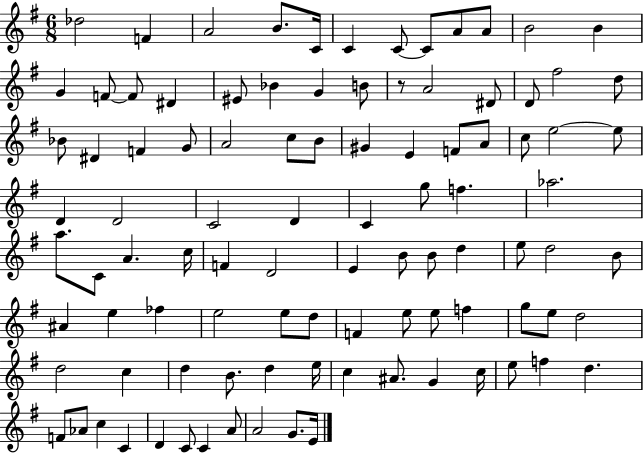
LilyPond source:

{
  \clef treble
  \numericTimeSignature
  \time 6/8
  \key g \major
  des''2 f'4 | a'2 b'8. c'16 | c'4 c'8~ c'8 a'8 a'8 | b'2 b'4 | \break g'4 f'8~ f'8 dis'4 | eis'8 bes'4 g'4 b'8 | r8 a'2 dis'8 | d'8 fis''2 d''8 | \break bes'8 dis'4 f'4 g'8 | a'2 c''8 b'8 | gis'4 e'4 f'8 a'8 | c''8 e''2~ e''8 | \break d'4 d'2 | c'2 d'4 | c'4 g''8 f''4. | aes''2. | \break a''8. c'8 a'4. c''16 | f'4 d'2 | e'4 b'8 b'8 d''4 | e''8 d''2 b'8 | \break ais'4 e''4 fes''4 | e''2 e''8 d''8 | f'4 e''8 e''8 f''4 | g''8 e''8 d''2 | \break d''2 c''4 | d''4 b'8. d''4 e''16 | c''4 ais'8. g'4 c''16 | e''8 f''4 d''4. | \break f'8 aes'8 c''4 c'4 | d'4 c'8 c'4 a'8 | a'2 g'8. e'16 | \bar "|."
}